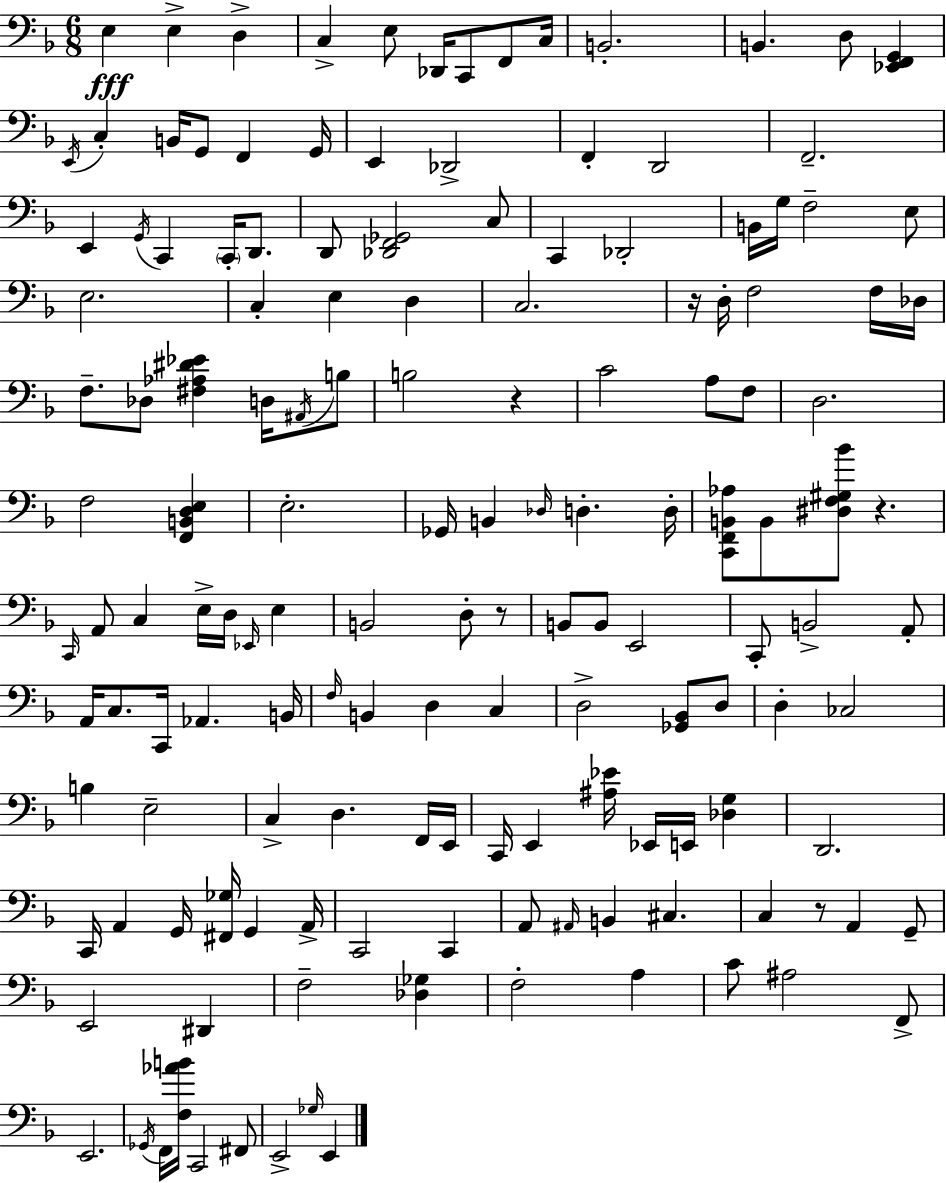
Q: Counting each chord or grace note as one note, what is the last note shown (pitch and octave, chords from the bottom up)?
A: E2